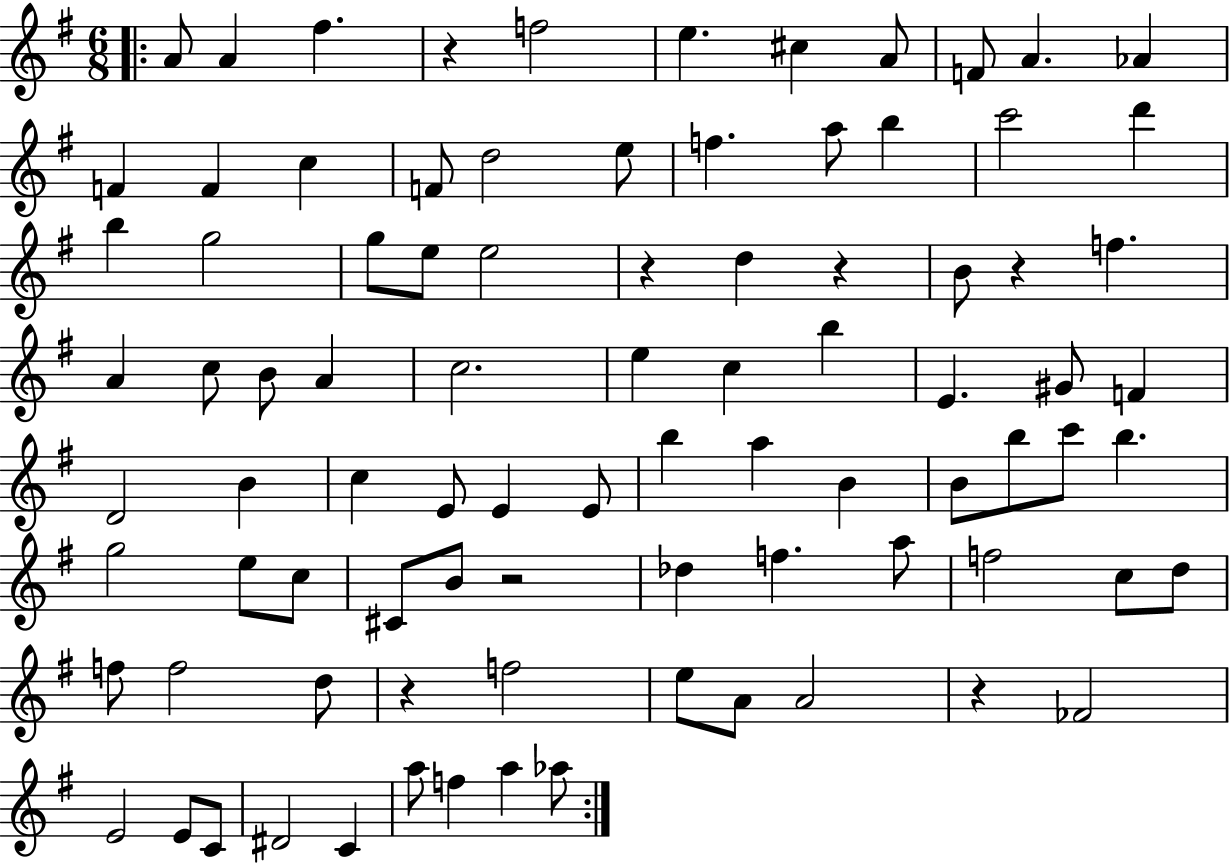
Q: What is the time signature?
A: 6/8